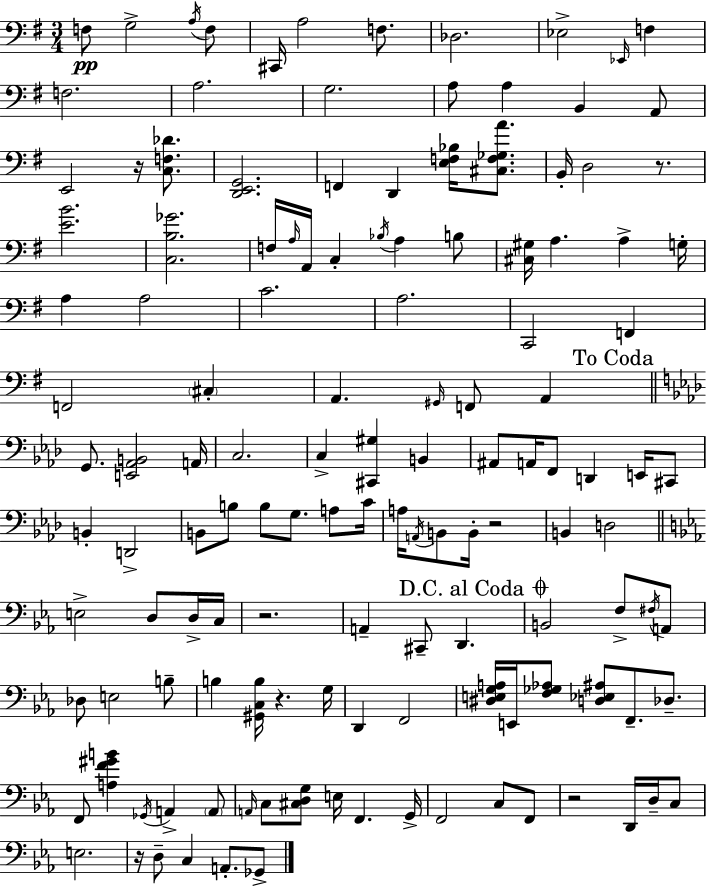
X:1
T:
M:3/4
L:1/8
K:Em clef=bass
!pp!=F, !accent!G,4 {/A,/2} =F, | ^C,,/2 A,4 =F,3/2 | _D,6 | !accent!_E,4 {_E,,/2} =F,2 |
=F,6 | A,6 | G,6 | A, A,2 B,,2 A,, |
E,,4 z/2 [C,=F,_D]3/2 | [D,,E,,G,,]6 | =F,,2 D,,2 [E,=F,_B,]/2 [^C,=F,_G,A]3/2 | .B,,/2 D,4 z3/2 |
[EB]6 | [C,B,_G]6 | =F,/2 {A,/2} A,,/2 .C,2 {/_B,/2} A,2 =B, | [^C,^G,]/2 A,3 !accent!A,2 .=G,/2 |
A,2 A,4 | C6 | A,6 | C,,4 =F,,2 |
=F,,4 .^C,2 | A,,3 {^G,,/2} =F,, A,,2 "^To Coda"||
K:Ab clef=bass
G,,3/2 [=E,,A,,=B,,]4 =A,,/2 | C,6 | !accent!C,2 [^C,,^G,]2 =B,,2 | ^A,, =A,,/2 F,, =D,,2 =E,,/2 ^C,, |
.=B,,2 !accent!=D,,4 | =B,, =B, =B, G,3/2 =A, C/2 | =A,/2 {/=A,,/2} =B,, .=B,,/2 z4 | =B,,2 =D,4 ||
K:Cm clef=bass
!accent!=E,4 D, !accent!D,/2 C,/2 | z6 | !tenuto!=A,,2 !tenuto!^C,, D,,3 "^D.C. al Coda"| !coda!=B,,4 !accent!F, {/^F,/2} =A,, |
_D, =E,4 !tenuto!=B, | =B,2 [^G,,C,=B,]/2 z3 =G,/2 | D,,2 F,,4 | [^D,=E,G,=A,]/2 =E,,/2 [F,_G,_A,] [=D,_E,^A,] !tenuto!F,,3/2 !tenuto!_D,3/2 |
F,, [=A,F^G=B]2 {/_G,,/2} !accent!=A,,2 =A,, | {=A,,/2} C, [^C,D,G,] =E,/2 F,,3 !accent!G,,/2 | F,,4 C, F,, | z4 D,,/2 !tenuto!D,/2 C, |
=E,6 | z/2 !tenuto!D, C,2 .=A,,3/2 !accent!_G,, |]